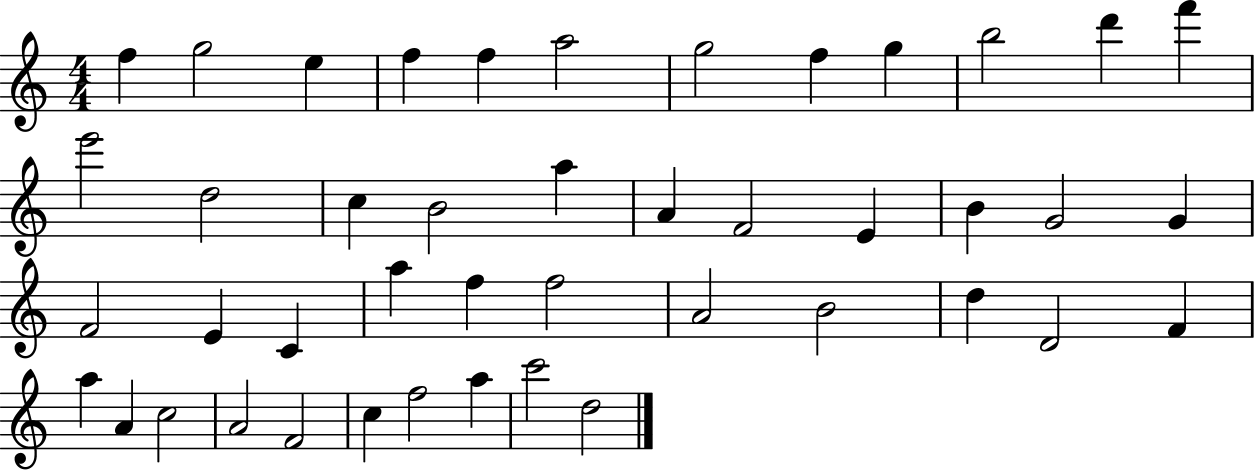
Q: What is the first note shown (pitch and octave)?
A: F5